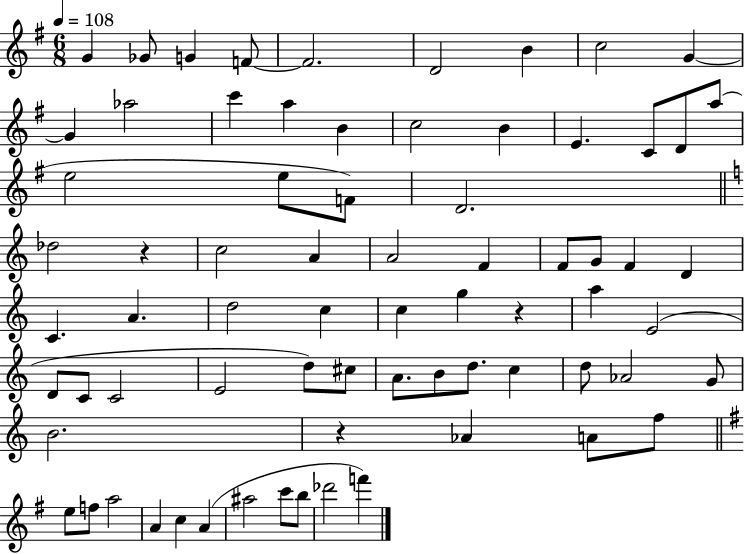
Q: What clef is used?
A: treble